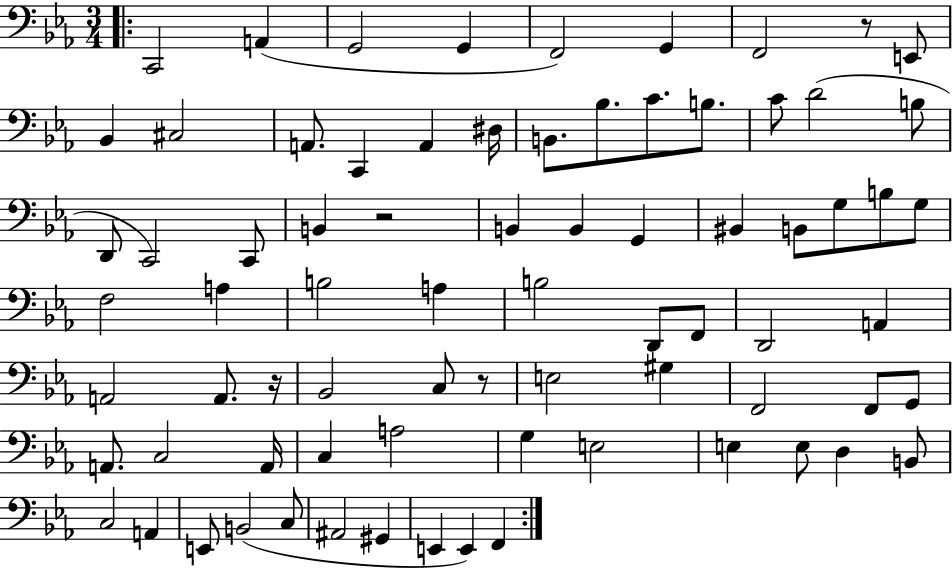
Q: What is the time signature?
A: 3/4